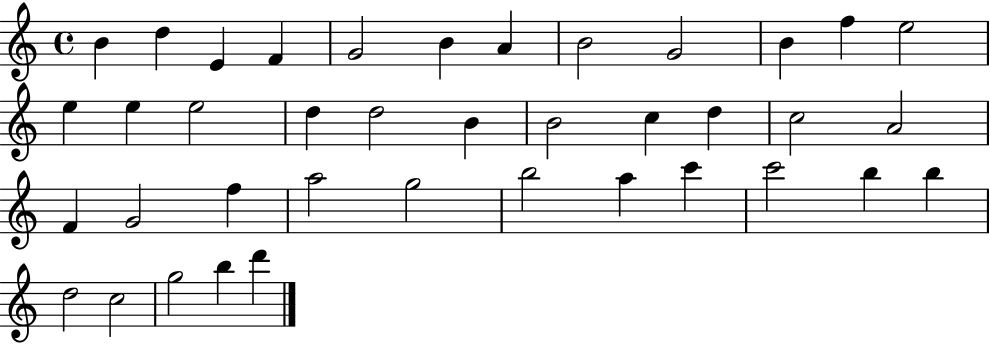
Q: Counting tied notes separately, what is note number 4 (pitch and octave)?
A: F4